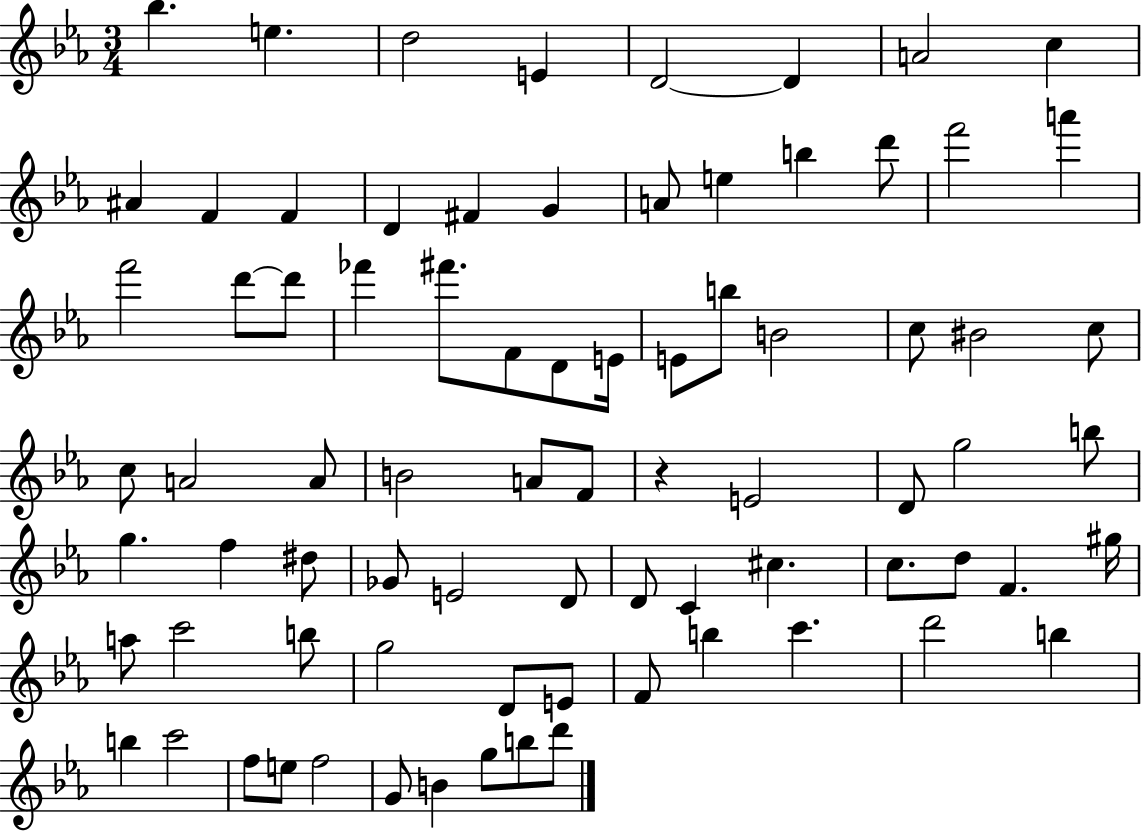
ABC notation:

X:1
T:
M:3/4
L:1/8
K:Eb
b3 =e3 | d4 =E2 | D4- D2 | =A4 c2 |
^A2 F2 F2 | D2 ^F2 G2 | =A =e2 =b2 d' | f'4 =a'2 |
f'4 d'- d' | _f'2 ^f'3/2 =F D =E/2 | =E =b =B4 | c ^B4 c |
c =A4 =A | =B4 =A F | z2 =E4 | D g4 =b |
g3 f2 ^d | _G =E4 D | D C2 ^c3 | c3/2 d F3 ^g/2 |
=a c'4 =b | g4 D =E | F =b2 c'3 | d'4 =b2 |
=b2 c'4 | f =e f4 | G =B2 g =b d' |]